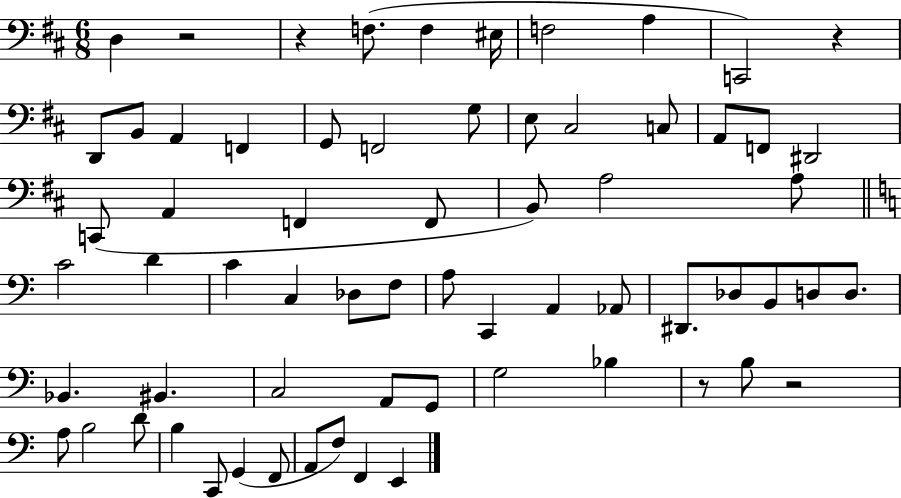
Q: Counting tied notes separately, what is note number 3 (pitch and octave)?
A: F3